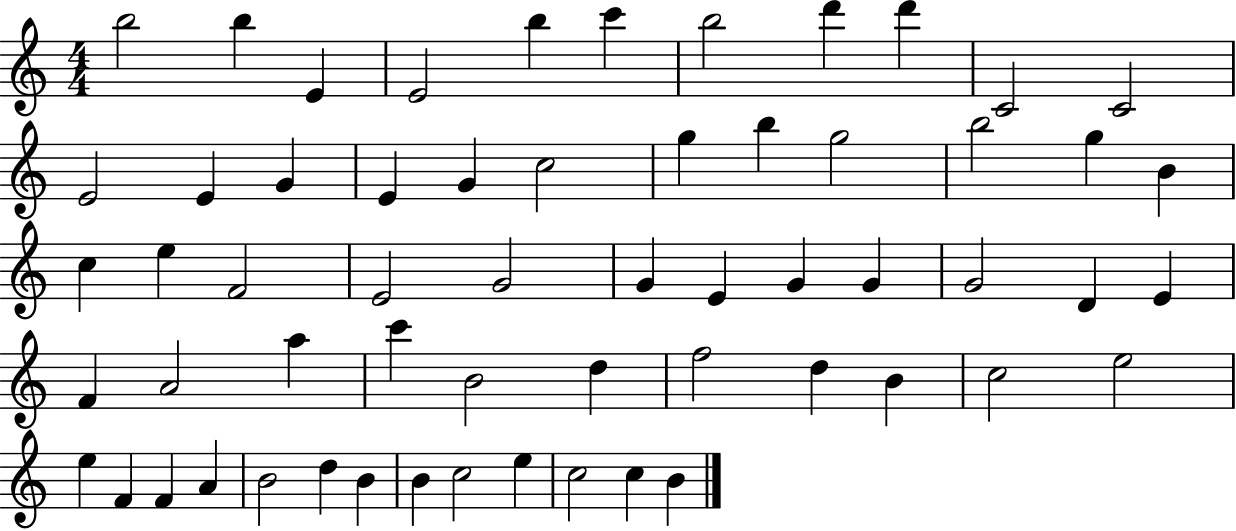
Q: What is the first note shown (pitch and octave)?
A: B5